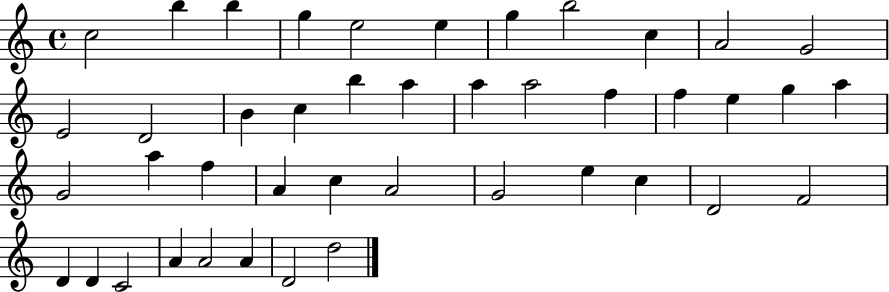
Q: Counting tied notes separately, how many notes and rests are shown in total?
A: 43